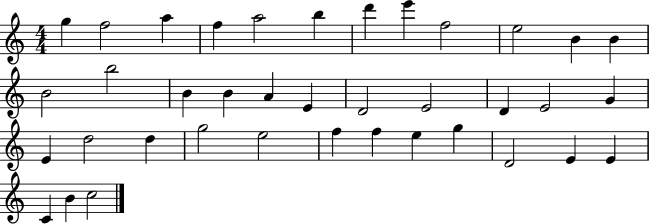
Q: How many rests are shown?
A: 0